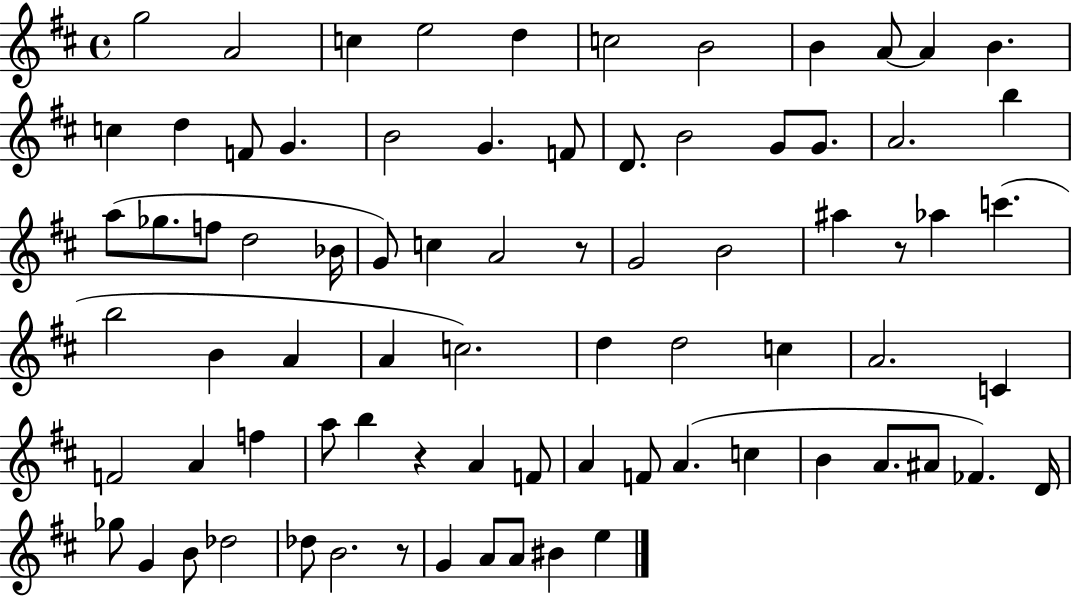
{
  \clef treble
  \time 4/4
  \defaultTimeSignature
  \key d \major
  g''2 a'2 | c''4 e''2 d''4 | c''2 b'2 | b'4 a'8~ a'4 b'4. | \break c''4 d''4 f'8 g'4. | b'2 g'4. f'8 | d'8. b'2 g'8 g'8. | a'2. b''4 | \break a''8( ges''8. f''8 d''2 bes'16 | g'8) c''4 a'2 r8 | g'2 b'2 | ais''4 r8 aes''4 c'''4.( | \break b''2 b'4 a'4 | a'4 c''2.) | d''4 d''2 c''4 | a'2. c'4 | \break f'2 a'4 f''4 | a''8 b''4 r4 a'4 f'8 | a'4 f'8 a'4.( c''4 | b'4 a'8. ais'8 fes'4.) d'16 | \break ges''8 g'4 b'8 des''2 | des''8 b'2. r8 | g'4 a'8 a'8 bis'4 e''4 | \bar "|."
}